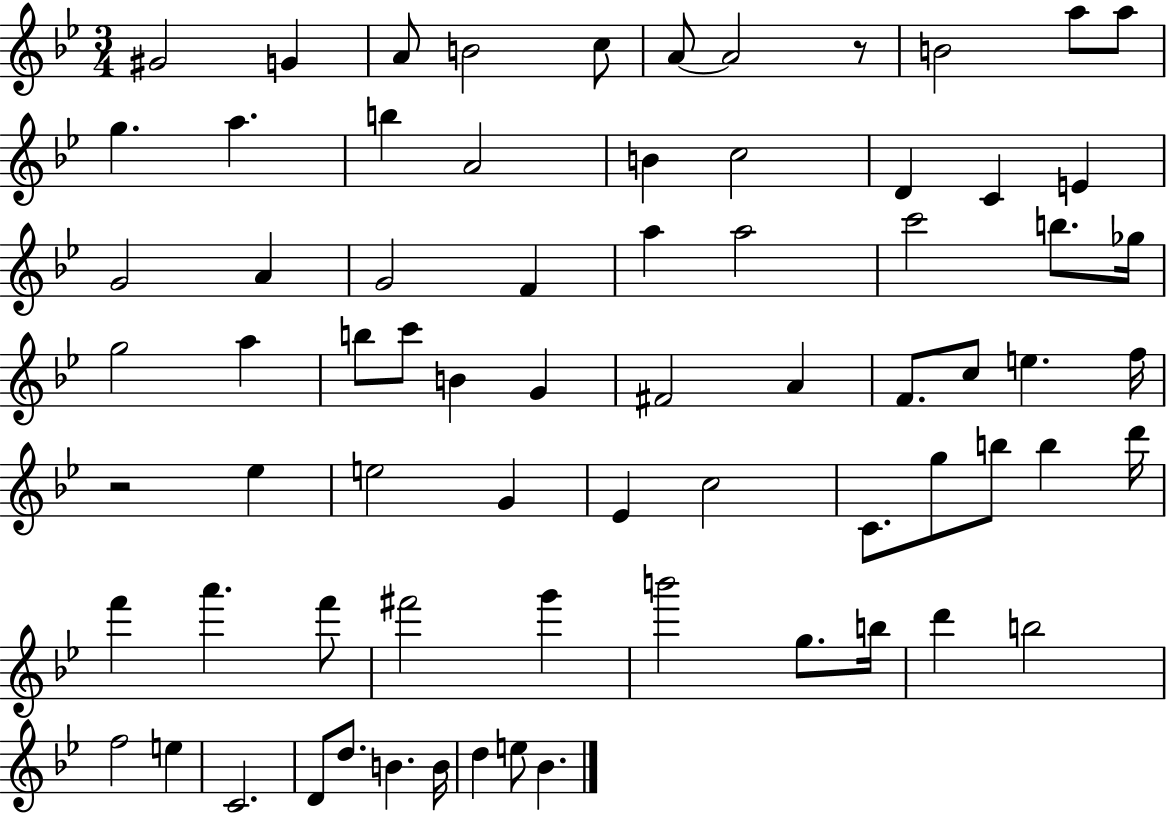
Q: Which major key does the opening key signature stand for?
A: Bb major